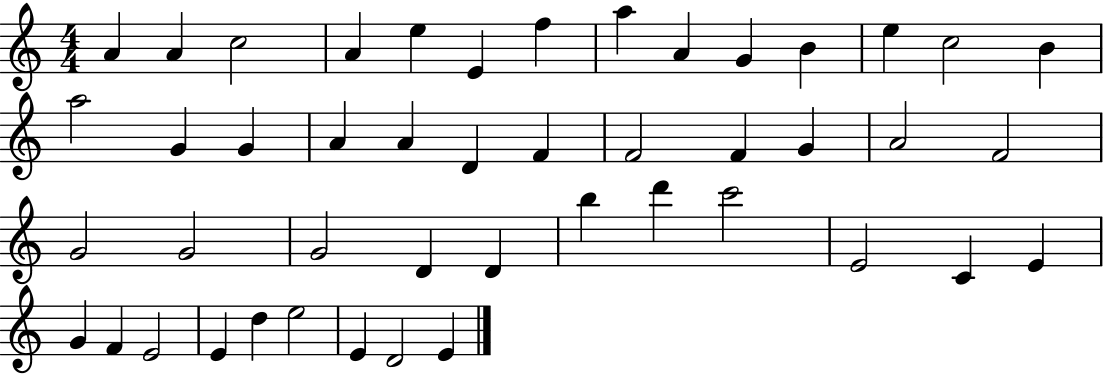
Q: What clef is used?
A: treble